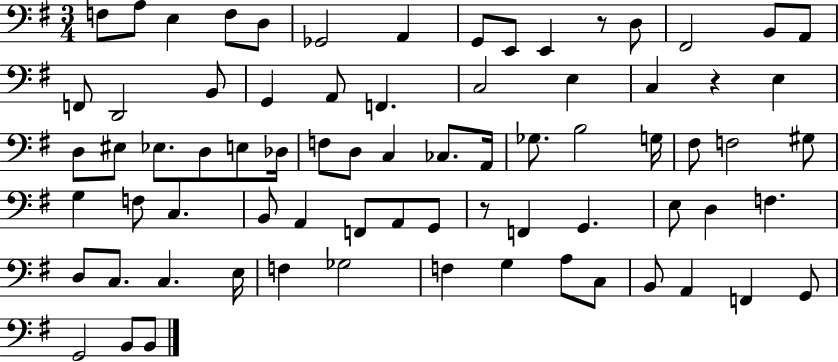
F3/e A3/e E3/q F3/e D3/e Gb2/h A2/q G2/e E2/e E2/q R/e D3/e F#2/h B2/e A2/e F2/e D2/h B2/e G2/q A2/e F2/q. C3/h E3/q C3/q R/q E3/q D3/e E#3/e Eb3/e. D3/e E3/e Db3/s F3/e D3/e C3/q Cb3/e. A2/s Gb3/e. B3/h G3/s F#3/e F3/h G#3/e G3/q F3/e C3/q. B2/e A2/q F2/e A2/e G2/e R/e F2/q G2/q. E3/e D3/q F3/q. D3/e C3/e. C3/q. E3/s F3/q Gb3/h F3/q G3/q A3/e C3/e B2/e A2/q F2/q G2/e G2/h B2/e B2/e